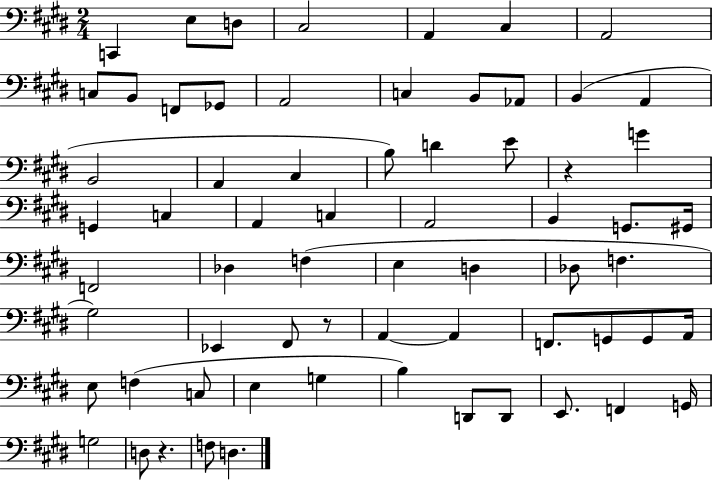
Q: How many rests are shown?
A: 3